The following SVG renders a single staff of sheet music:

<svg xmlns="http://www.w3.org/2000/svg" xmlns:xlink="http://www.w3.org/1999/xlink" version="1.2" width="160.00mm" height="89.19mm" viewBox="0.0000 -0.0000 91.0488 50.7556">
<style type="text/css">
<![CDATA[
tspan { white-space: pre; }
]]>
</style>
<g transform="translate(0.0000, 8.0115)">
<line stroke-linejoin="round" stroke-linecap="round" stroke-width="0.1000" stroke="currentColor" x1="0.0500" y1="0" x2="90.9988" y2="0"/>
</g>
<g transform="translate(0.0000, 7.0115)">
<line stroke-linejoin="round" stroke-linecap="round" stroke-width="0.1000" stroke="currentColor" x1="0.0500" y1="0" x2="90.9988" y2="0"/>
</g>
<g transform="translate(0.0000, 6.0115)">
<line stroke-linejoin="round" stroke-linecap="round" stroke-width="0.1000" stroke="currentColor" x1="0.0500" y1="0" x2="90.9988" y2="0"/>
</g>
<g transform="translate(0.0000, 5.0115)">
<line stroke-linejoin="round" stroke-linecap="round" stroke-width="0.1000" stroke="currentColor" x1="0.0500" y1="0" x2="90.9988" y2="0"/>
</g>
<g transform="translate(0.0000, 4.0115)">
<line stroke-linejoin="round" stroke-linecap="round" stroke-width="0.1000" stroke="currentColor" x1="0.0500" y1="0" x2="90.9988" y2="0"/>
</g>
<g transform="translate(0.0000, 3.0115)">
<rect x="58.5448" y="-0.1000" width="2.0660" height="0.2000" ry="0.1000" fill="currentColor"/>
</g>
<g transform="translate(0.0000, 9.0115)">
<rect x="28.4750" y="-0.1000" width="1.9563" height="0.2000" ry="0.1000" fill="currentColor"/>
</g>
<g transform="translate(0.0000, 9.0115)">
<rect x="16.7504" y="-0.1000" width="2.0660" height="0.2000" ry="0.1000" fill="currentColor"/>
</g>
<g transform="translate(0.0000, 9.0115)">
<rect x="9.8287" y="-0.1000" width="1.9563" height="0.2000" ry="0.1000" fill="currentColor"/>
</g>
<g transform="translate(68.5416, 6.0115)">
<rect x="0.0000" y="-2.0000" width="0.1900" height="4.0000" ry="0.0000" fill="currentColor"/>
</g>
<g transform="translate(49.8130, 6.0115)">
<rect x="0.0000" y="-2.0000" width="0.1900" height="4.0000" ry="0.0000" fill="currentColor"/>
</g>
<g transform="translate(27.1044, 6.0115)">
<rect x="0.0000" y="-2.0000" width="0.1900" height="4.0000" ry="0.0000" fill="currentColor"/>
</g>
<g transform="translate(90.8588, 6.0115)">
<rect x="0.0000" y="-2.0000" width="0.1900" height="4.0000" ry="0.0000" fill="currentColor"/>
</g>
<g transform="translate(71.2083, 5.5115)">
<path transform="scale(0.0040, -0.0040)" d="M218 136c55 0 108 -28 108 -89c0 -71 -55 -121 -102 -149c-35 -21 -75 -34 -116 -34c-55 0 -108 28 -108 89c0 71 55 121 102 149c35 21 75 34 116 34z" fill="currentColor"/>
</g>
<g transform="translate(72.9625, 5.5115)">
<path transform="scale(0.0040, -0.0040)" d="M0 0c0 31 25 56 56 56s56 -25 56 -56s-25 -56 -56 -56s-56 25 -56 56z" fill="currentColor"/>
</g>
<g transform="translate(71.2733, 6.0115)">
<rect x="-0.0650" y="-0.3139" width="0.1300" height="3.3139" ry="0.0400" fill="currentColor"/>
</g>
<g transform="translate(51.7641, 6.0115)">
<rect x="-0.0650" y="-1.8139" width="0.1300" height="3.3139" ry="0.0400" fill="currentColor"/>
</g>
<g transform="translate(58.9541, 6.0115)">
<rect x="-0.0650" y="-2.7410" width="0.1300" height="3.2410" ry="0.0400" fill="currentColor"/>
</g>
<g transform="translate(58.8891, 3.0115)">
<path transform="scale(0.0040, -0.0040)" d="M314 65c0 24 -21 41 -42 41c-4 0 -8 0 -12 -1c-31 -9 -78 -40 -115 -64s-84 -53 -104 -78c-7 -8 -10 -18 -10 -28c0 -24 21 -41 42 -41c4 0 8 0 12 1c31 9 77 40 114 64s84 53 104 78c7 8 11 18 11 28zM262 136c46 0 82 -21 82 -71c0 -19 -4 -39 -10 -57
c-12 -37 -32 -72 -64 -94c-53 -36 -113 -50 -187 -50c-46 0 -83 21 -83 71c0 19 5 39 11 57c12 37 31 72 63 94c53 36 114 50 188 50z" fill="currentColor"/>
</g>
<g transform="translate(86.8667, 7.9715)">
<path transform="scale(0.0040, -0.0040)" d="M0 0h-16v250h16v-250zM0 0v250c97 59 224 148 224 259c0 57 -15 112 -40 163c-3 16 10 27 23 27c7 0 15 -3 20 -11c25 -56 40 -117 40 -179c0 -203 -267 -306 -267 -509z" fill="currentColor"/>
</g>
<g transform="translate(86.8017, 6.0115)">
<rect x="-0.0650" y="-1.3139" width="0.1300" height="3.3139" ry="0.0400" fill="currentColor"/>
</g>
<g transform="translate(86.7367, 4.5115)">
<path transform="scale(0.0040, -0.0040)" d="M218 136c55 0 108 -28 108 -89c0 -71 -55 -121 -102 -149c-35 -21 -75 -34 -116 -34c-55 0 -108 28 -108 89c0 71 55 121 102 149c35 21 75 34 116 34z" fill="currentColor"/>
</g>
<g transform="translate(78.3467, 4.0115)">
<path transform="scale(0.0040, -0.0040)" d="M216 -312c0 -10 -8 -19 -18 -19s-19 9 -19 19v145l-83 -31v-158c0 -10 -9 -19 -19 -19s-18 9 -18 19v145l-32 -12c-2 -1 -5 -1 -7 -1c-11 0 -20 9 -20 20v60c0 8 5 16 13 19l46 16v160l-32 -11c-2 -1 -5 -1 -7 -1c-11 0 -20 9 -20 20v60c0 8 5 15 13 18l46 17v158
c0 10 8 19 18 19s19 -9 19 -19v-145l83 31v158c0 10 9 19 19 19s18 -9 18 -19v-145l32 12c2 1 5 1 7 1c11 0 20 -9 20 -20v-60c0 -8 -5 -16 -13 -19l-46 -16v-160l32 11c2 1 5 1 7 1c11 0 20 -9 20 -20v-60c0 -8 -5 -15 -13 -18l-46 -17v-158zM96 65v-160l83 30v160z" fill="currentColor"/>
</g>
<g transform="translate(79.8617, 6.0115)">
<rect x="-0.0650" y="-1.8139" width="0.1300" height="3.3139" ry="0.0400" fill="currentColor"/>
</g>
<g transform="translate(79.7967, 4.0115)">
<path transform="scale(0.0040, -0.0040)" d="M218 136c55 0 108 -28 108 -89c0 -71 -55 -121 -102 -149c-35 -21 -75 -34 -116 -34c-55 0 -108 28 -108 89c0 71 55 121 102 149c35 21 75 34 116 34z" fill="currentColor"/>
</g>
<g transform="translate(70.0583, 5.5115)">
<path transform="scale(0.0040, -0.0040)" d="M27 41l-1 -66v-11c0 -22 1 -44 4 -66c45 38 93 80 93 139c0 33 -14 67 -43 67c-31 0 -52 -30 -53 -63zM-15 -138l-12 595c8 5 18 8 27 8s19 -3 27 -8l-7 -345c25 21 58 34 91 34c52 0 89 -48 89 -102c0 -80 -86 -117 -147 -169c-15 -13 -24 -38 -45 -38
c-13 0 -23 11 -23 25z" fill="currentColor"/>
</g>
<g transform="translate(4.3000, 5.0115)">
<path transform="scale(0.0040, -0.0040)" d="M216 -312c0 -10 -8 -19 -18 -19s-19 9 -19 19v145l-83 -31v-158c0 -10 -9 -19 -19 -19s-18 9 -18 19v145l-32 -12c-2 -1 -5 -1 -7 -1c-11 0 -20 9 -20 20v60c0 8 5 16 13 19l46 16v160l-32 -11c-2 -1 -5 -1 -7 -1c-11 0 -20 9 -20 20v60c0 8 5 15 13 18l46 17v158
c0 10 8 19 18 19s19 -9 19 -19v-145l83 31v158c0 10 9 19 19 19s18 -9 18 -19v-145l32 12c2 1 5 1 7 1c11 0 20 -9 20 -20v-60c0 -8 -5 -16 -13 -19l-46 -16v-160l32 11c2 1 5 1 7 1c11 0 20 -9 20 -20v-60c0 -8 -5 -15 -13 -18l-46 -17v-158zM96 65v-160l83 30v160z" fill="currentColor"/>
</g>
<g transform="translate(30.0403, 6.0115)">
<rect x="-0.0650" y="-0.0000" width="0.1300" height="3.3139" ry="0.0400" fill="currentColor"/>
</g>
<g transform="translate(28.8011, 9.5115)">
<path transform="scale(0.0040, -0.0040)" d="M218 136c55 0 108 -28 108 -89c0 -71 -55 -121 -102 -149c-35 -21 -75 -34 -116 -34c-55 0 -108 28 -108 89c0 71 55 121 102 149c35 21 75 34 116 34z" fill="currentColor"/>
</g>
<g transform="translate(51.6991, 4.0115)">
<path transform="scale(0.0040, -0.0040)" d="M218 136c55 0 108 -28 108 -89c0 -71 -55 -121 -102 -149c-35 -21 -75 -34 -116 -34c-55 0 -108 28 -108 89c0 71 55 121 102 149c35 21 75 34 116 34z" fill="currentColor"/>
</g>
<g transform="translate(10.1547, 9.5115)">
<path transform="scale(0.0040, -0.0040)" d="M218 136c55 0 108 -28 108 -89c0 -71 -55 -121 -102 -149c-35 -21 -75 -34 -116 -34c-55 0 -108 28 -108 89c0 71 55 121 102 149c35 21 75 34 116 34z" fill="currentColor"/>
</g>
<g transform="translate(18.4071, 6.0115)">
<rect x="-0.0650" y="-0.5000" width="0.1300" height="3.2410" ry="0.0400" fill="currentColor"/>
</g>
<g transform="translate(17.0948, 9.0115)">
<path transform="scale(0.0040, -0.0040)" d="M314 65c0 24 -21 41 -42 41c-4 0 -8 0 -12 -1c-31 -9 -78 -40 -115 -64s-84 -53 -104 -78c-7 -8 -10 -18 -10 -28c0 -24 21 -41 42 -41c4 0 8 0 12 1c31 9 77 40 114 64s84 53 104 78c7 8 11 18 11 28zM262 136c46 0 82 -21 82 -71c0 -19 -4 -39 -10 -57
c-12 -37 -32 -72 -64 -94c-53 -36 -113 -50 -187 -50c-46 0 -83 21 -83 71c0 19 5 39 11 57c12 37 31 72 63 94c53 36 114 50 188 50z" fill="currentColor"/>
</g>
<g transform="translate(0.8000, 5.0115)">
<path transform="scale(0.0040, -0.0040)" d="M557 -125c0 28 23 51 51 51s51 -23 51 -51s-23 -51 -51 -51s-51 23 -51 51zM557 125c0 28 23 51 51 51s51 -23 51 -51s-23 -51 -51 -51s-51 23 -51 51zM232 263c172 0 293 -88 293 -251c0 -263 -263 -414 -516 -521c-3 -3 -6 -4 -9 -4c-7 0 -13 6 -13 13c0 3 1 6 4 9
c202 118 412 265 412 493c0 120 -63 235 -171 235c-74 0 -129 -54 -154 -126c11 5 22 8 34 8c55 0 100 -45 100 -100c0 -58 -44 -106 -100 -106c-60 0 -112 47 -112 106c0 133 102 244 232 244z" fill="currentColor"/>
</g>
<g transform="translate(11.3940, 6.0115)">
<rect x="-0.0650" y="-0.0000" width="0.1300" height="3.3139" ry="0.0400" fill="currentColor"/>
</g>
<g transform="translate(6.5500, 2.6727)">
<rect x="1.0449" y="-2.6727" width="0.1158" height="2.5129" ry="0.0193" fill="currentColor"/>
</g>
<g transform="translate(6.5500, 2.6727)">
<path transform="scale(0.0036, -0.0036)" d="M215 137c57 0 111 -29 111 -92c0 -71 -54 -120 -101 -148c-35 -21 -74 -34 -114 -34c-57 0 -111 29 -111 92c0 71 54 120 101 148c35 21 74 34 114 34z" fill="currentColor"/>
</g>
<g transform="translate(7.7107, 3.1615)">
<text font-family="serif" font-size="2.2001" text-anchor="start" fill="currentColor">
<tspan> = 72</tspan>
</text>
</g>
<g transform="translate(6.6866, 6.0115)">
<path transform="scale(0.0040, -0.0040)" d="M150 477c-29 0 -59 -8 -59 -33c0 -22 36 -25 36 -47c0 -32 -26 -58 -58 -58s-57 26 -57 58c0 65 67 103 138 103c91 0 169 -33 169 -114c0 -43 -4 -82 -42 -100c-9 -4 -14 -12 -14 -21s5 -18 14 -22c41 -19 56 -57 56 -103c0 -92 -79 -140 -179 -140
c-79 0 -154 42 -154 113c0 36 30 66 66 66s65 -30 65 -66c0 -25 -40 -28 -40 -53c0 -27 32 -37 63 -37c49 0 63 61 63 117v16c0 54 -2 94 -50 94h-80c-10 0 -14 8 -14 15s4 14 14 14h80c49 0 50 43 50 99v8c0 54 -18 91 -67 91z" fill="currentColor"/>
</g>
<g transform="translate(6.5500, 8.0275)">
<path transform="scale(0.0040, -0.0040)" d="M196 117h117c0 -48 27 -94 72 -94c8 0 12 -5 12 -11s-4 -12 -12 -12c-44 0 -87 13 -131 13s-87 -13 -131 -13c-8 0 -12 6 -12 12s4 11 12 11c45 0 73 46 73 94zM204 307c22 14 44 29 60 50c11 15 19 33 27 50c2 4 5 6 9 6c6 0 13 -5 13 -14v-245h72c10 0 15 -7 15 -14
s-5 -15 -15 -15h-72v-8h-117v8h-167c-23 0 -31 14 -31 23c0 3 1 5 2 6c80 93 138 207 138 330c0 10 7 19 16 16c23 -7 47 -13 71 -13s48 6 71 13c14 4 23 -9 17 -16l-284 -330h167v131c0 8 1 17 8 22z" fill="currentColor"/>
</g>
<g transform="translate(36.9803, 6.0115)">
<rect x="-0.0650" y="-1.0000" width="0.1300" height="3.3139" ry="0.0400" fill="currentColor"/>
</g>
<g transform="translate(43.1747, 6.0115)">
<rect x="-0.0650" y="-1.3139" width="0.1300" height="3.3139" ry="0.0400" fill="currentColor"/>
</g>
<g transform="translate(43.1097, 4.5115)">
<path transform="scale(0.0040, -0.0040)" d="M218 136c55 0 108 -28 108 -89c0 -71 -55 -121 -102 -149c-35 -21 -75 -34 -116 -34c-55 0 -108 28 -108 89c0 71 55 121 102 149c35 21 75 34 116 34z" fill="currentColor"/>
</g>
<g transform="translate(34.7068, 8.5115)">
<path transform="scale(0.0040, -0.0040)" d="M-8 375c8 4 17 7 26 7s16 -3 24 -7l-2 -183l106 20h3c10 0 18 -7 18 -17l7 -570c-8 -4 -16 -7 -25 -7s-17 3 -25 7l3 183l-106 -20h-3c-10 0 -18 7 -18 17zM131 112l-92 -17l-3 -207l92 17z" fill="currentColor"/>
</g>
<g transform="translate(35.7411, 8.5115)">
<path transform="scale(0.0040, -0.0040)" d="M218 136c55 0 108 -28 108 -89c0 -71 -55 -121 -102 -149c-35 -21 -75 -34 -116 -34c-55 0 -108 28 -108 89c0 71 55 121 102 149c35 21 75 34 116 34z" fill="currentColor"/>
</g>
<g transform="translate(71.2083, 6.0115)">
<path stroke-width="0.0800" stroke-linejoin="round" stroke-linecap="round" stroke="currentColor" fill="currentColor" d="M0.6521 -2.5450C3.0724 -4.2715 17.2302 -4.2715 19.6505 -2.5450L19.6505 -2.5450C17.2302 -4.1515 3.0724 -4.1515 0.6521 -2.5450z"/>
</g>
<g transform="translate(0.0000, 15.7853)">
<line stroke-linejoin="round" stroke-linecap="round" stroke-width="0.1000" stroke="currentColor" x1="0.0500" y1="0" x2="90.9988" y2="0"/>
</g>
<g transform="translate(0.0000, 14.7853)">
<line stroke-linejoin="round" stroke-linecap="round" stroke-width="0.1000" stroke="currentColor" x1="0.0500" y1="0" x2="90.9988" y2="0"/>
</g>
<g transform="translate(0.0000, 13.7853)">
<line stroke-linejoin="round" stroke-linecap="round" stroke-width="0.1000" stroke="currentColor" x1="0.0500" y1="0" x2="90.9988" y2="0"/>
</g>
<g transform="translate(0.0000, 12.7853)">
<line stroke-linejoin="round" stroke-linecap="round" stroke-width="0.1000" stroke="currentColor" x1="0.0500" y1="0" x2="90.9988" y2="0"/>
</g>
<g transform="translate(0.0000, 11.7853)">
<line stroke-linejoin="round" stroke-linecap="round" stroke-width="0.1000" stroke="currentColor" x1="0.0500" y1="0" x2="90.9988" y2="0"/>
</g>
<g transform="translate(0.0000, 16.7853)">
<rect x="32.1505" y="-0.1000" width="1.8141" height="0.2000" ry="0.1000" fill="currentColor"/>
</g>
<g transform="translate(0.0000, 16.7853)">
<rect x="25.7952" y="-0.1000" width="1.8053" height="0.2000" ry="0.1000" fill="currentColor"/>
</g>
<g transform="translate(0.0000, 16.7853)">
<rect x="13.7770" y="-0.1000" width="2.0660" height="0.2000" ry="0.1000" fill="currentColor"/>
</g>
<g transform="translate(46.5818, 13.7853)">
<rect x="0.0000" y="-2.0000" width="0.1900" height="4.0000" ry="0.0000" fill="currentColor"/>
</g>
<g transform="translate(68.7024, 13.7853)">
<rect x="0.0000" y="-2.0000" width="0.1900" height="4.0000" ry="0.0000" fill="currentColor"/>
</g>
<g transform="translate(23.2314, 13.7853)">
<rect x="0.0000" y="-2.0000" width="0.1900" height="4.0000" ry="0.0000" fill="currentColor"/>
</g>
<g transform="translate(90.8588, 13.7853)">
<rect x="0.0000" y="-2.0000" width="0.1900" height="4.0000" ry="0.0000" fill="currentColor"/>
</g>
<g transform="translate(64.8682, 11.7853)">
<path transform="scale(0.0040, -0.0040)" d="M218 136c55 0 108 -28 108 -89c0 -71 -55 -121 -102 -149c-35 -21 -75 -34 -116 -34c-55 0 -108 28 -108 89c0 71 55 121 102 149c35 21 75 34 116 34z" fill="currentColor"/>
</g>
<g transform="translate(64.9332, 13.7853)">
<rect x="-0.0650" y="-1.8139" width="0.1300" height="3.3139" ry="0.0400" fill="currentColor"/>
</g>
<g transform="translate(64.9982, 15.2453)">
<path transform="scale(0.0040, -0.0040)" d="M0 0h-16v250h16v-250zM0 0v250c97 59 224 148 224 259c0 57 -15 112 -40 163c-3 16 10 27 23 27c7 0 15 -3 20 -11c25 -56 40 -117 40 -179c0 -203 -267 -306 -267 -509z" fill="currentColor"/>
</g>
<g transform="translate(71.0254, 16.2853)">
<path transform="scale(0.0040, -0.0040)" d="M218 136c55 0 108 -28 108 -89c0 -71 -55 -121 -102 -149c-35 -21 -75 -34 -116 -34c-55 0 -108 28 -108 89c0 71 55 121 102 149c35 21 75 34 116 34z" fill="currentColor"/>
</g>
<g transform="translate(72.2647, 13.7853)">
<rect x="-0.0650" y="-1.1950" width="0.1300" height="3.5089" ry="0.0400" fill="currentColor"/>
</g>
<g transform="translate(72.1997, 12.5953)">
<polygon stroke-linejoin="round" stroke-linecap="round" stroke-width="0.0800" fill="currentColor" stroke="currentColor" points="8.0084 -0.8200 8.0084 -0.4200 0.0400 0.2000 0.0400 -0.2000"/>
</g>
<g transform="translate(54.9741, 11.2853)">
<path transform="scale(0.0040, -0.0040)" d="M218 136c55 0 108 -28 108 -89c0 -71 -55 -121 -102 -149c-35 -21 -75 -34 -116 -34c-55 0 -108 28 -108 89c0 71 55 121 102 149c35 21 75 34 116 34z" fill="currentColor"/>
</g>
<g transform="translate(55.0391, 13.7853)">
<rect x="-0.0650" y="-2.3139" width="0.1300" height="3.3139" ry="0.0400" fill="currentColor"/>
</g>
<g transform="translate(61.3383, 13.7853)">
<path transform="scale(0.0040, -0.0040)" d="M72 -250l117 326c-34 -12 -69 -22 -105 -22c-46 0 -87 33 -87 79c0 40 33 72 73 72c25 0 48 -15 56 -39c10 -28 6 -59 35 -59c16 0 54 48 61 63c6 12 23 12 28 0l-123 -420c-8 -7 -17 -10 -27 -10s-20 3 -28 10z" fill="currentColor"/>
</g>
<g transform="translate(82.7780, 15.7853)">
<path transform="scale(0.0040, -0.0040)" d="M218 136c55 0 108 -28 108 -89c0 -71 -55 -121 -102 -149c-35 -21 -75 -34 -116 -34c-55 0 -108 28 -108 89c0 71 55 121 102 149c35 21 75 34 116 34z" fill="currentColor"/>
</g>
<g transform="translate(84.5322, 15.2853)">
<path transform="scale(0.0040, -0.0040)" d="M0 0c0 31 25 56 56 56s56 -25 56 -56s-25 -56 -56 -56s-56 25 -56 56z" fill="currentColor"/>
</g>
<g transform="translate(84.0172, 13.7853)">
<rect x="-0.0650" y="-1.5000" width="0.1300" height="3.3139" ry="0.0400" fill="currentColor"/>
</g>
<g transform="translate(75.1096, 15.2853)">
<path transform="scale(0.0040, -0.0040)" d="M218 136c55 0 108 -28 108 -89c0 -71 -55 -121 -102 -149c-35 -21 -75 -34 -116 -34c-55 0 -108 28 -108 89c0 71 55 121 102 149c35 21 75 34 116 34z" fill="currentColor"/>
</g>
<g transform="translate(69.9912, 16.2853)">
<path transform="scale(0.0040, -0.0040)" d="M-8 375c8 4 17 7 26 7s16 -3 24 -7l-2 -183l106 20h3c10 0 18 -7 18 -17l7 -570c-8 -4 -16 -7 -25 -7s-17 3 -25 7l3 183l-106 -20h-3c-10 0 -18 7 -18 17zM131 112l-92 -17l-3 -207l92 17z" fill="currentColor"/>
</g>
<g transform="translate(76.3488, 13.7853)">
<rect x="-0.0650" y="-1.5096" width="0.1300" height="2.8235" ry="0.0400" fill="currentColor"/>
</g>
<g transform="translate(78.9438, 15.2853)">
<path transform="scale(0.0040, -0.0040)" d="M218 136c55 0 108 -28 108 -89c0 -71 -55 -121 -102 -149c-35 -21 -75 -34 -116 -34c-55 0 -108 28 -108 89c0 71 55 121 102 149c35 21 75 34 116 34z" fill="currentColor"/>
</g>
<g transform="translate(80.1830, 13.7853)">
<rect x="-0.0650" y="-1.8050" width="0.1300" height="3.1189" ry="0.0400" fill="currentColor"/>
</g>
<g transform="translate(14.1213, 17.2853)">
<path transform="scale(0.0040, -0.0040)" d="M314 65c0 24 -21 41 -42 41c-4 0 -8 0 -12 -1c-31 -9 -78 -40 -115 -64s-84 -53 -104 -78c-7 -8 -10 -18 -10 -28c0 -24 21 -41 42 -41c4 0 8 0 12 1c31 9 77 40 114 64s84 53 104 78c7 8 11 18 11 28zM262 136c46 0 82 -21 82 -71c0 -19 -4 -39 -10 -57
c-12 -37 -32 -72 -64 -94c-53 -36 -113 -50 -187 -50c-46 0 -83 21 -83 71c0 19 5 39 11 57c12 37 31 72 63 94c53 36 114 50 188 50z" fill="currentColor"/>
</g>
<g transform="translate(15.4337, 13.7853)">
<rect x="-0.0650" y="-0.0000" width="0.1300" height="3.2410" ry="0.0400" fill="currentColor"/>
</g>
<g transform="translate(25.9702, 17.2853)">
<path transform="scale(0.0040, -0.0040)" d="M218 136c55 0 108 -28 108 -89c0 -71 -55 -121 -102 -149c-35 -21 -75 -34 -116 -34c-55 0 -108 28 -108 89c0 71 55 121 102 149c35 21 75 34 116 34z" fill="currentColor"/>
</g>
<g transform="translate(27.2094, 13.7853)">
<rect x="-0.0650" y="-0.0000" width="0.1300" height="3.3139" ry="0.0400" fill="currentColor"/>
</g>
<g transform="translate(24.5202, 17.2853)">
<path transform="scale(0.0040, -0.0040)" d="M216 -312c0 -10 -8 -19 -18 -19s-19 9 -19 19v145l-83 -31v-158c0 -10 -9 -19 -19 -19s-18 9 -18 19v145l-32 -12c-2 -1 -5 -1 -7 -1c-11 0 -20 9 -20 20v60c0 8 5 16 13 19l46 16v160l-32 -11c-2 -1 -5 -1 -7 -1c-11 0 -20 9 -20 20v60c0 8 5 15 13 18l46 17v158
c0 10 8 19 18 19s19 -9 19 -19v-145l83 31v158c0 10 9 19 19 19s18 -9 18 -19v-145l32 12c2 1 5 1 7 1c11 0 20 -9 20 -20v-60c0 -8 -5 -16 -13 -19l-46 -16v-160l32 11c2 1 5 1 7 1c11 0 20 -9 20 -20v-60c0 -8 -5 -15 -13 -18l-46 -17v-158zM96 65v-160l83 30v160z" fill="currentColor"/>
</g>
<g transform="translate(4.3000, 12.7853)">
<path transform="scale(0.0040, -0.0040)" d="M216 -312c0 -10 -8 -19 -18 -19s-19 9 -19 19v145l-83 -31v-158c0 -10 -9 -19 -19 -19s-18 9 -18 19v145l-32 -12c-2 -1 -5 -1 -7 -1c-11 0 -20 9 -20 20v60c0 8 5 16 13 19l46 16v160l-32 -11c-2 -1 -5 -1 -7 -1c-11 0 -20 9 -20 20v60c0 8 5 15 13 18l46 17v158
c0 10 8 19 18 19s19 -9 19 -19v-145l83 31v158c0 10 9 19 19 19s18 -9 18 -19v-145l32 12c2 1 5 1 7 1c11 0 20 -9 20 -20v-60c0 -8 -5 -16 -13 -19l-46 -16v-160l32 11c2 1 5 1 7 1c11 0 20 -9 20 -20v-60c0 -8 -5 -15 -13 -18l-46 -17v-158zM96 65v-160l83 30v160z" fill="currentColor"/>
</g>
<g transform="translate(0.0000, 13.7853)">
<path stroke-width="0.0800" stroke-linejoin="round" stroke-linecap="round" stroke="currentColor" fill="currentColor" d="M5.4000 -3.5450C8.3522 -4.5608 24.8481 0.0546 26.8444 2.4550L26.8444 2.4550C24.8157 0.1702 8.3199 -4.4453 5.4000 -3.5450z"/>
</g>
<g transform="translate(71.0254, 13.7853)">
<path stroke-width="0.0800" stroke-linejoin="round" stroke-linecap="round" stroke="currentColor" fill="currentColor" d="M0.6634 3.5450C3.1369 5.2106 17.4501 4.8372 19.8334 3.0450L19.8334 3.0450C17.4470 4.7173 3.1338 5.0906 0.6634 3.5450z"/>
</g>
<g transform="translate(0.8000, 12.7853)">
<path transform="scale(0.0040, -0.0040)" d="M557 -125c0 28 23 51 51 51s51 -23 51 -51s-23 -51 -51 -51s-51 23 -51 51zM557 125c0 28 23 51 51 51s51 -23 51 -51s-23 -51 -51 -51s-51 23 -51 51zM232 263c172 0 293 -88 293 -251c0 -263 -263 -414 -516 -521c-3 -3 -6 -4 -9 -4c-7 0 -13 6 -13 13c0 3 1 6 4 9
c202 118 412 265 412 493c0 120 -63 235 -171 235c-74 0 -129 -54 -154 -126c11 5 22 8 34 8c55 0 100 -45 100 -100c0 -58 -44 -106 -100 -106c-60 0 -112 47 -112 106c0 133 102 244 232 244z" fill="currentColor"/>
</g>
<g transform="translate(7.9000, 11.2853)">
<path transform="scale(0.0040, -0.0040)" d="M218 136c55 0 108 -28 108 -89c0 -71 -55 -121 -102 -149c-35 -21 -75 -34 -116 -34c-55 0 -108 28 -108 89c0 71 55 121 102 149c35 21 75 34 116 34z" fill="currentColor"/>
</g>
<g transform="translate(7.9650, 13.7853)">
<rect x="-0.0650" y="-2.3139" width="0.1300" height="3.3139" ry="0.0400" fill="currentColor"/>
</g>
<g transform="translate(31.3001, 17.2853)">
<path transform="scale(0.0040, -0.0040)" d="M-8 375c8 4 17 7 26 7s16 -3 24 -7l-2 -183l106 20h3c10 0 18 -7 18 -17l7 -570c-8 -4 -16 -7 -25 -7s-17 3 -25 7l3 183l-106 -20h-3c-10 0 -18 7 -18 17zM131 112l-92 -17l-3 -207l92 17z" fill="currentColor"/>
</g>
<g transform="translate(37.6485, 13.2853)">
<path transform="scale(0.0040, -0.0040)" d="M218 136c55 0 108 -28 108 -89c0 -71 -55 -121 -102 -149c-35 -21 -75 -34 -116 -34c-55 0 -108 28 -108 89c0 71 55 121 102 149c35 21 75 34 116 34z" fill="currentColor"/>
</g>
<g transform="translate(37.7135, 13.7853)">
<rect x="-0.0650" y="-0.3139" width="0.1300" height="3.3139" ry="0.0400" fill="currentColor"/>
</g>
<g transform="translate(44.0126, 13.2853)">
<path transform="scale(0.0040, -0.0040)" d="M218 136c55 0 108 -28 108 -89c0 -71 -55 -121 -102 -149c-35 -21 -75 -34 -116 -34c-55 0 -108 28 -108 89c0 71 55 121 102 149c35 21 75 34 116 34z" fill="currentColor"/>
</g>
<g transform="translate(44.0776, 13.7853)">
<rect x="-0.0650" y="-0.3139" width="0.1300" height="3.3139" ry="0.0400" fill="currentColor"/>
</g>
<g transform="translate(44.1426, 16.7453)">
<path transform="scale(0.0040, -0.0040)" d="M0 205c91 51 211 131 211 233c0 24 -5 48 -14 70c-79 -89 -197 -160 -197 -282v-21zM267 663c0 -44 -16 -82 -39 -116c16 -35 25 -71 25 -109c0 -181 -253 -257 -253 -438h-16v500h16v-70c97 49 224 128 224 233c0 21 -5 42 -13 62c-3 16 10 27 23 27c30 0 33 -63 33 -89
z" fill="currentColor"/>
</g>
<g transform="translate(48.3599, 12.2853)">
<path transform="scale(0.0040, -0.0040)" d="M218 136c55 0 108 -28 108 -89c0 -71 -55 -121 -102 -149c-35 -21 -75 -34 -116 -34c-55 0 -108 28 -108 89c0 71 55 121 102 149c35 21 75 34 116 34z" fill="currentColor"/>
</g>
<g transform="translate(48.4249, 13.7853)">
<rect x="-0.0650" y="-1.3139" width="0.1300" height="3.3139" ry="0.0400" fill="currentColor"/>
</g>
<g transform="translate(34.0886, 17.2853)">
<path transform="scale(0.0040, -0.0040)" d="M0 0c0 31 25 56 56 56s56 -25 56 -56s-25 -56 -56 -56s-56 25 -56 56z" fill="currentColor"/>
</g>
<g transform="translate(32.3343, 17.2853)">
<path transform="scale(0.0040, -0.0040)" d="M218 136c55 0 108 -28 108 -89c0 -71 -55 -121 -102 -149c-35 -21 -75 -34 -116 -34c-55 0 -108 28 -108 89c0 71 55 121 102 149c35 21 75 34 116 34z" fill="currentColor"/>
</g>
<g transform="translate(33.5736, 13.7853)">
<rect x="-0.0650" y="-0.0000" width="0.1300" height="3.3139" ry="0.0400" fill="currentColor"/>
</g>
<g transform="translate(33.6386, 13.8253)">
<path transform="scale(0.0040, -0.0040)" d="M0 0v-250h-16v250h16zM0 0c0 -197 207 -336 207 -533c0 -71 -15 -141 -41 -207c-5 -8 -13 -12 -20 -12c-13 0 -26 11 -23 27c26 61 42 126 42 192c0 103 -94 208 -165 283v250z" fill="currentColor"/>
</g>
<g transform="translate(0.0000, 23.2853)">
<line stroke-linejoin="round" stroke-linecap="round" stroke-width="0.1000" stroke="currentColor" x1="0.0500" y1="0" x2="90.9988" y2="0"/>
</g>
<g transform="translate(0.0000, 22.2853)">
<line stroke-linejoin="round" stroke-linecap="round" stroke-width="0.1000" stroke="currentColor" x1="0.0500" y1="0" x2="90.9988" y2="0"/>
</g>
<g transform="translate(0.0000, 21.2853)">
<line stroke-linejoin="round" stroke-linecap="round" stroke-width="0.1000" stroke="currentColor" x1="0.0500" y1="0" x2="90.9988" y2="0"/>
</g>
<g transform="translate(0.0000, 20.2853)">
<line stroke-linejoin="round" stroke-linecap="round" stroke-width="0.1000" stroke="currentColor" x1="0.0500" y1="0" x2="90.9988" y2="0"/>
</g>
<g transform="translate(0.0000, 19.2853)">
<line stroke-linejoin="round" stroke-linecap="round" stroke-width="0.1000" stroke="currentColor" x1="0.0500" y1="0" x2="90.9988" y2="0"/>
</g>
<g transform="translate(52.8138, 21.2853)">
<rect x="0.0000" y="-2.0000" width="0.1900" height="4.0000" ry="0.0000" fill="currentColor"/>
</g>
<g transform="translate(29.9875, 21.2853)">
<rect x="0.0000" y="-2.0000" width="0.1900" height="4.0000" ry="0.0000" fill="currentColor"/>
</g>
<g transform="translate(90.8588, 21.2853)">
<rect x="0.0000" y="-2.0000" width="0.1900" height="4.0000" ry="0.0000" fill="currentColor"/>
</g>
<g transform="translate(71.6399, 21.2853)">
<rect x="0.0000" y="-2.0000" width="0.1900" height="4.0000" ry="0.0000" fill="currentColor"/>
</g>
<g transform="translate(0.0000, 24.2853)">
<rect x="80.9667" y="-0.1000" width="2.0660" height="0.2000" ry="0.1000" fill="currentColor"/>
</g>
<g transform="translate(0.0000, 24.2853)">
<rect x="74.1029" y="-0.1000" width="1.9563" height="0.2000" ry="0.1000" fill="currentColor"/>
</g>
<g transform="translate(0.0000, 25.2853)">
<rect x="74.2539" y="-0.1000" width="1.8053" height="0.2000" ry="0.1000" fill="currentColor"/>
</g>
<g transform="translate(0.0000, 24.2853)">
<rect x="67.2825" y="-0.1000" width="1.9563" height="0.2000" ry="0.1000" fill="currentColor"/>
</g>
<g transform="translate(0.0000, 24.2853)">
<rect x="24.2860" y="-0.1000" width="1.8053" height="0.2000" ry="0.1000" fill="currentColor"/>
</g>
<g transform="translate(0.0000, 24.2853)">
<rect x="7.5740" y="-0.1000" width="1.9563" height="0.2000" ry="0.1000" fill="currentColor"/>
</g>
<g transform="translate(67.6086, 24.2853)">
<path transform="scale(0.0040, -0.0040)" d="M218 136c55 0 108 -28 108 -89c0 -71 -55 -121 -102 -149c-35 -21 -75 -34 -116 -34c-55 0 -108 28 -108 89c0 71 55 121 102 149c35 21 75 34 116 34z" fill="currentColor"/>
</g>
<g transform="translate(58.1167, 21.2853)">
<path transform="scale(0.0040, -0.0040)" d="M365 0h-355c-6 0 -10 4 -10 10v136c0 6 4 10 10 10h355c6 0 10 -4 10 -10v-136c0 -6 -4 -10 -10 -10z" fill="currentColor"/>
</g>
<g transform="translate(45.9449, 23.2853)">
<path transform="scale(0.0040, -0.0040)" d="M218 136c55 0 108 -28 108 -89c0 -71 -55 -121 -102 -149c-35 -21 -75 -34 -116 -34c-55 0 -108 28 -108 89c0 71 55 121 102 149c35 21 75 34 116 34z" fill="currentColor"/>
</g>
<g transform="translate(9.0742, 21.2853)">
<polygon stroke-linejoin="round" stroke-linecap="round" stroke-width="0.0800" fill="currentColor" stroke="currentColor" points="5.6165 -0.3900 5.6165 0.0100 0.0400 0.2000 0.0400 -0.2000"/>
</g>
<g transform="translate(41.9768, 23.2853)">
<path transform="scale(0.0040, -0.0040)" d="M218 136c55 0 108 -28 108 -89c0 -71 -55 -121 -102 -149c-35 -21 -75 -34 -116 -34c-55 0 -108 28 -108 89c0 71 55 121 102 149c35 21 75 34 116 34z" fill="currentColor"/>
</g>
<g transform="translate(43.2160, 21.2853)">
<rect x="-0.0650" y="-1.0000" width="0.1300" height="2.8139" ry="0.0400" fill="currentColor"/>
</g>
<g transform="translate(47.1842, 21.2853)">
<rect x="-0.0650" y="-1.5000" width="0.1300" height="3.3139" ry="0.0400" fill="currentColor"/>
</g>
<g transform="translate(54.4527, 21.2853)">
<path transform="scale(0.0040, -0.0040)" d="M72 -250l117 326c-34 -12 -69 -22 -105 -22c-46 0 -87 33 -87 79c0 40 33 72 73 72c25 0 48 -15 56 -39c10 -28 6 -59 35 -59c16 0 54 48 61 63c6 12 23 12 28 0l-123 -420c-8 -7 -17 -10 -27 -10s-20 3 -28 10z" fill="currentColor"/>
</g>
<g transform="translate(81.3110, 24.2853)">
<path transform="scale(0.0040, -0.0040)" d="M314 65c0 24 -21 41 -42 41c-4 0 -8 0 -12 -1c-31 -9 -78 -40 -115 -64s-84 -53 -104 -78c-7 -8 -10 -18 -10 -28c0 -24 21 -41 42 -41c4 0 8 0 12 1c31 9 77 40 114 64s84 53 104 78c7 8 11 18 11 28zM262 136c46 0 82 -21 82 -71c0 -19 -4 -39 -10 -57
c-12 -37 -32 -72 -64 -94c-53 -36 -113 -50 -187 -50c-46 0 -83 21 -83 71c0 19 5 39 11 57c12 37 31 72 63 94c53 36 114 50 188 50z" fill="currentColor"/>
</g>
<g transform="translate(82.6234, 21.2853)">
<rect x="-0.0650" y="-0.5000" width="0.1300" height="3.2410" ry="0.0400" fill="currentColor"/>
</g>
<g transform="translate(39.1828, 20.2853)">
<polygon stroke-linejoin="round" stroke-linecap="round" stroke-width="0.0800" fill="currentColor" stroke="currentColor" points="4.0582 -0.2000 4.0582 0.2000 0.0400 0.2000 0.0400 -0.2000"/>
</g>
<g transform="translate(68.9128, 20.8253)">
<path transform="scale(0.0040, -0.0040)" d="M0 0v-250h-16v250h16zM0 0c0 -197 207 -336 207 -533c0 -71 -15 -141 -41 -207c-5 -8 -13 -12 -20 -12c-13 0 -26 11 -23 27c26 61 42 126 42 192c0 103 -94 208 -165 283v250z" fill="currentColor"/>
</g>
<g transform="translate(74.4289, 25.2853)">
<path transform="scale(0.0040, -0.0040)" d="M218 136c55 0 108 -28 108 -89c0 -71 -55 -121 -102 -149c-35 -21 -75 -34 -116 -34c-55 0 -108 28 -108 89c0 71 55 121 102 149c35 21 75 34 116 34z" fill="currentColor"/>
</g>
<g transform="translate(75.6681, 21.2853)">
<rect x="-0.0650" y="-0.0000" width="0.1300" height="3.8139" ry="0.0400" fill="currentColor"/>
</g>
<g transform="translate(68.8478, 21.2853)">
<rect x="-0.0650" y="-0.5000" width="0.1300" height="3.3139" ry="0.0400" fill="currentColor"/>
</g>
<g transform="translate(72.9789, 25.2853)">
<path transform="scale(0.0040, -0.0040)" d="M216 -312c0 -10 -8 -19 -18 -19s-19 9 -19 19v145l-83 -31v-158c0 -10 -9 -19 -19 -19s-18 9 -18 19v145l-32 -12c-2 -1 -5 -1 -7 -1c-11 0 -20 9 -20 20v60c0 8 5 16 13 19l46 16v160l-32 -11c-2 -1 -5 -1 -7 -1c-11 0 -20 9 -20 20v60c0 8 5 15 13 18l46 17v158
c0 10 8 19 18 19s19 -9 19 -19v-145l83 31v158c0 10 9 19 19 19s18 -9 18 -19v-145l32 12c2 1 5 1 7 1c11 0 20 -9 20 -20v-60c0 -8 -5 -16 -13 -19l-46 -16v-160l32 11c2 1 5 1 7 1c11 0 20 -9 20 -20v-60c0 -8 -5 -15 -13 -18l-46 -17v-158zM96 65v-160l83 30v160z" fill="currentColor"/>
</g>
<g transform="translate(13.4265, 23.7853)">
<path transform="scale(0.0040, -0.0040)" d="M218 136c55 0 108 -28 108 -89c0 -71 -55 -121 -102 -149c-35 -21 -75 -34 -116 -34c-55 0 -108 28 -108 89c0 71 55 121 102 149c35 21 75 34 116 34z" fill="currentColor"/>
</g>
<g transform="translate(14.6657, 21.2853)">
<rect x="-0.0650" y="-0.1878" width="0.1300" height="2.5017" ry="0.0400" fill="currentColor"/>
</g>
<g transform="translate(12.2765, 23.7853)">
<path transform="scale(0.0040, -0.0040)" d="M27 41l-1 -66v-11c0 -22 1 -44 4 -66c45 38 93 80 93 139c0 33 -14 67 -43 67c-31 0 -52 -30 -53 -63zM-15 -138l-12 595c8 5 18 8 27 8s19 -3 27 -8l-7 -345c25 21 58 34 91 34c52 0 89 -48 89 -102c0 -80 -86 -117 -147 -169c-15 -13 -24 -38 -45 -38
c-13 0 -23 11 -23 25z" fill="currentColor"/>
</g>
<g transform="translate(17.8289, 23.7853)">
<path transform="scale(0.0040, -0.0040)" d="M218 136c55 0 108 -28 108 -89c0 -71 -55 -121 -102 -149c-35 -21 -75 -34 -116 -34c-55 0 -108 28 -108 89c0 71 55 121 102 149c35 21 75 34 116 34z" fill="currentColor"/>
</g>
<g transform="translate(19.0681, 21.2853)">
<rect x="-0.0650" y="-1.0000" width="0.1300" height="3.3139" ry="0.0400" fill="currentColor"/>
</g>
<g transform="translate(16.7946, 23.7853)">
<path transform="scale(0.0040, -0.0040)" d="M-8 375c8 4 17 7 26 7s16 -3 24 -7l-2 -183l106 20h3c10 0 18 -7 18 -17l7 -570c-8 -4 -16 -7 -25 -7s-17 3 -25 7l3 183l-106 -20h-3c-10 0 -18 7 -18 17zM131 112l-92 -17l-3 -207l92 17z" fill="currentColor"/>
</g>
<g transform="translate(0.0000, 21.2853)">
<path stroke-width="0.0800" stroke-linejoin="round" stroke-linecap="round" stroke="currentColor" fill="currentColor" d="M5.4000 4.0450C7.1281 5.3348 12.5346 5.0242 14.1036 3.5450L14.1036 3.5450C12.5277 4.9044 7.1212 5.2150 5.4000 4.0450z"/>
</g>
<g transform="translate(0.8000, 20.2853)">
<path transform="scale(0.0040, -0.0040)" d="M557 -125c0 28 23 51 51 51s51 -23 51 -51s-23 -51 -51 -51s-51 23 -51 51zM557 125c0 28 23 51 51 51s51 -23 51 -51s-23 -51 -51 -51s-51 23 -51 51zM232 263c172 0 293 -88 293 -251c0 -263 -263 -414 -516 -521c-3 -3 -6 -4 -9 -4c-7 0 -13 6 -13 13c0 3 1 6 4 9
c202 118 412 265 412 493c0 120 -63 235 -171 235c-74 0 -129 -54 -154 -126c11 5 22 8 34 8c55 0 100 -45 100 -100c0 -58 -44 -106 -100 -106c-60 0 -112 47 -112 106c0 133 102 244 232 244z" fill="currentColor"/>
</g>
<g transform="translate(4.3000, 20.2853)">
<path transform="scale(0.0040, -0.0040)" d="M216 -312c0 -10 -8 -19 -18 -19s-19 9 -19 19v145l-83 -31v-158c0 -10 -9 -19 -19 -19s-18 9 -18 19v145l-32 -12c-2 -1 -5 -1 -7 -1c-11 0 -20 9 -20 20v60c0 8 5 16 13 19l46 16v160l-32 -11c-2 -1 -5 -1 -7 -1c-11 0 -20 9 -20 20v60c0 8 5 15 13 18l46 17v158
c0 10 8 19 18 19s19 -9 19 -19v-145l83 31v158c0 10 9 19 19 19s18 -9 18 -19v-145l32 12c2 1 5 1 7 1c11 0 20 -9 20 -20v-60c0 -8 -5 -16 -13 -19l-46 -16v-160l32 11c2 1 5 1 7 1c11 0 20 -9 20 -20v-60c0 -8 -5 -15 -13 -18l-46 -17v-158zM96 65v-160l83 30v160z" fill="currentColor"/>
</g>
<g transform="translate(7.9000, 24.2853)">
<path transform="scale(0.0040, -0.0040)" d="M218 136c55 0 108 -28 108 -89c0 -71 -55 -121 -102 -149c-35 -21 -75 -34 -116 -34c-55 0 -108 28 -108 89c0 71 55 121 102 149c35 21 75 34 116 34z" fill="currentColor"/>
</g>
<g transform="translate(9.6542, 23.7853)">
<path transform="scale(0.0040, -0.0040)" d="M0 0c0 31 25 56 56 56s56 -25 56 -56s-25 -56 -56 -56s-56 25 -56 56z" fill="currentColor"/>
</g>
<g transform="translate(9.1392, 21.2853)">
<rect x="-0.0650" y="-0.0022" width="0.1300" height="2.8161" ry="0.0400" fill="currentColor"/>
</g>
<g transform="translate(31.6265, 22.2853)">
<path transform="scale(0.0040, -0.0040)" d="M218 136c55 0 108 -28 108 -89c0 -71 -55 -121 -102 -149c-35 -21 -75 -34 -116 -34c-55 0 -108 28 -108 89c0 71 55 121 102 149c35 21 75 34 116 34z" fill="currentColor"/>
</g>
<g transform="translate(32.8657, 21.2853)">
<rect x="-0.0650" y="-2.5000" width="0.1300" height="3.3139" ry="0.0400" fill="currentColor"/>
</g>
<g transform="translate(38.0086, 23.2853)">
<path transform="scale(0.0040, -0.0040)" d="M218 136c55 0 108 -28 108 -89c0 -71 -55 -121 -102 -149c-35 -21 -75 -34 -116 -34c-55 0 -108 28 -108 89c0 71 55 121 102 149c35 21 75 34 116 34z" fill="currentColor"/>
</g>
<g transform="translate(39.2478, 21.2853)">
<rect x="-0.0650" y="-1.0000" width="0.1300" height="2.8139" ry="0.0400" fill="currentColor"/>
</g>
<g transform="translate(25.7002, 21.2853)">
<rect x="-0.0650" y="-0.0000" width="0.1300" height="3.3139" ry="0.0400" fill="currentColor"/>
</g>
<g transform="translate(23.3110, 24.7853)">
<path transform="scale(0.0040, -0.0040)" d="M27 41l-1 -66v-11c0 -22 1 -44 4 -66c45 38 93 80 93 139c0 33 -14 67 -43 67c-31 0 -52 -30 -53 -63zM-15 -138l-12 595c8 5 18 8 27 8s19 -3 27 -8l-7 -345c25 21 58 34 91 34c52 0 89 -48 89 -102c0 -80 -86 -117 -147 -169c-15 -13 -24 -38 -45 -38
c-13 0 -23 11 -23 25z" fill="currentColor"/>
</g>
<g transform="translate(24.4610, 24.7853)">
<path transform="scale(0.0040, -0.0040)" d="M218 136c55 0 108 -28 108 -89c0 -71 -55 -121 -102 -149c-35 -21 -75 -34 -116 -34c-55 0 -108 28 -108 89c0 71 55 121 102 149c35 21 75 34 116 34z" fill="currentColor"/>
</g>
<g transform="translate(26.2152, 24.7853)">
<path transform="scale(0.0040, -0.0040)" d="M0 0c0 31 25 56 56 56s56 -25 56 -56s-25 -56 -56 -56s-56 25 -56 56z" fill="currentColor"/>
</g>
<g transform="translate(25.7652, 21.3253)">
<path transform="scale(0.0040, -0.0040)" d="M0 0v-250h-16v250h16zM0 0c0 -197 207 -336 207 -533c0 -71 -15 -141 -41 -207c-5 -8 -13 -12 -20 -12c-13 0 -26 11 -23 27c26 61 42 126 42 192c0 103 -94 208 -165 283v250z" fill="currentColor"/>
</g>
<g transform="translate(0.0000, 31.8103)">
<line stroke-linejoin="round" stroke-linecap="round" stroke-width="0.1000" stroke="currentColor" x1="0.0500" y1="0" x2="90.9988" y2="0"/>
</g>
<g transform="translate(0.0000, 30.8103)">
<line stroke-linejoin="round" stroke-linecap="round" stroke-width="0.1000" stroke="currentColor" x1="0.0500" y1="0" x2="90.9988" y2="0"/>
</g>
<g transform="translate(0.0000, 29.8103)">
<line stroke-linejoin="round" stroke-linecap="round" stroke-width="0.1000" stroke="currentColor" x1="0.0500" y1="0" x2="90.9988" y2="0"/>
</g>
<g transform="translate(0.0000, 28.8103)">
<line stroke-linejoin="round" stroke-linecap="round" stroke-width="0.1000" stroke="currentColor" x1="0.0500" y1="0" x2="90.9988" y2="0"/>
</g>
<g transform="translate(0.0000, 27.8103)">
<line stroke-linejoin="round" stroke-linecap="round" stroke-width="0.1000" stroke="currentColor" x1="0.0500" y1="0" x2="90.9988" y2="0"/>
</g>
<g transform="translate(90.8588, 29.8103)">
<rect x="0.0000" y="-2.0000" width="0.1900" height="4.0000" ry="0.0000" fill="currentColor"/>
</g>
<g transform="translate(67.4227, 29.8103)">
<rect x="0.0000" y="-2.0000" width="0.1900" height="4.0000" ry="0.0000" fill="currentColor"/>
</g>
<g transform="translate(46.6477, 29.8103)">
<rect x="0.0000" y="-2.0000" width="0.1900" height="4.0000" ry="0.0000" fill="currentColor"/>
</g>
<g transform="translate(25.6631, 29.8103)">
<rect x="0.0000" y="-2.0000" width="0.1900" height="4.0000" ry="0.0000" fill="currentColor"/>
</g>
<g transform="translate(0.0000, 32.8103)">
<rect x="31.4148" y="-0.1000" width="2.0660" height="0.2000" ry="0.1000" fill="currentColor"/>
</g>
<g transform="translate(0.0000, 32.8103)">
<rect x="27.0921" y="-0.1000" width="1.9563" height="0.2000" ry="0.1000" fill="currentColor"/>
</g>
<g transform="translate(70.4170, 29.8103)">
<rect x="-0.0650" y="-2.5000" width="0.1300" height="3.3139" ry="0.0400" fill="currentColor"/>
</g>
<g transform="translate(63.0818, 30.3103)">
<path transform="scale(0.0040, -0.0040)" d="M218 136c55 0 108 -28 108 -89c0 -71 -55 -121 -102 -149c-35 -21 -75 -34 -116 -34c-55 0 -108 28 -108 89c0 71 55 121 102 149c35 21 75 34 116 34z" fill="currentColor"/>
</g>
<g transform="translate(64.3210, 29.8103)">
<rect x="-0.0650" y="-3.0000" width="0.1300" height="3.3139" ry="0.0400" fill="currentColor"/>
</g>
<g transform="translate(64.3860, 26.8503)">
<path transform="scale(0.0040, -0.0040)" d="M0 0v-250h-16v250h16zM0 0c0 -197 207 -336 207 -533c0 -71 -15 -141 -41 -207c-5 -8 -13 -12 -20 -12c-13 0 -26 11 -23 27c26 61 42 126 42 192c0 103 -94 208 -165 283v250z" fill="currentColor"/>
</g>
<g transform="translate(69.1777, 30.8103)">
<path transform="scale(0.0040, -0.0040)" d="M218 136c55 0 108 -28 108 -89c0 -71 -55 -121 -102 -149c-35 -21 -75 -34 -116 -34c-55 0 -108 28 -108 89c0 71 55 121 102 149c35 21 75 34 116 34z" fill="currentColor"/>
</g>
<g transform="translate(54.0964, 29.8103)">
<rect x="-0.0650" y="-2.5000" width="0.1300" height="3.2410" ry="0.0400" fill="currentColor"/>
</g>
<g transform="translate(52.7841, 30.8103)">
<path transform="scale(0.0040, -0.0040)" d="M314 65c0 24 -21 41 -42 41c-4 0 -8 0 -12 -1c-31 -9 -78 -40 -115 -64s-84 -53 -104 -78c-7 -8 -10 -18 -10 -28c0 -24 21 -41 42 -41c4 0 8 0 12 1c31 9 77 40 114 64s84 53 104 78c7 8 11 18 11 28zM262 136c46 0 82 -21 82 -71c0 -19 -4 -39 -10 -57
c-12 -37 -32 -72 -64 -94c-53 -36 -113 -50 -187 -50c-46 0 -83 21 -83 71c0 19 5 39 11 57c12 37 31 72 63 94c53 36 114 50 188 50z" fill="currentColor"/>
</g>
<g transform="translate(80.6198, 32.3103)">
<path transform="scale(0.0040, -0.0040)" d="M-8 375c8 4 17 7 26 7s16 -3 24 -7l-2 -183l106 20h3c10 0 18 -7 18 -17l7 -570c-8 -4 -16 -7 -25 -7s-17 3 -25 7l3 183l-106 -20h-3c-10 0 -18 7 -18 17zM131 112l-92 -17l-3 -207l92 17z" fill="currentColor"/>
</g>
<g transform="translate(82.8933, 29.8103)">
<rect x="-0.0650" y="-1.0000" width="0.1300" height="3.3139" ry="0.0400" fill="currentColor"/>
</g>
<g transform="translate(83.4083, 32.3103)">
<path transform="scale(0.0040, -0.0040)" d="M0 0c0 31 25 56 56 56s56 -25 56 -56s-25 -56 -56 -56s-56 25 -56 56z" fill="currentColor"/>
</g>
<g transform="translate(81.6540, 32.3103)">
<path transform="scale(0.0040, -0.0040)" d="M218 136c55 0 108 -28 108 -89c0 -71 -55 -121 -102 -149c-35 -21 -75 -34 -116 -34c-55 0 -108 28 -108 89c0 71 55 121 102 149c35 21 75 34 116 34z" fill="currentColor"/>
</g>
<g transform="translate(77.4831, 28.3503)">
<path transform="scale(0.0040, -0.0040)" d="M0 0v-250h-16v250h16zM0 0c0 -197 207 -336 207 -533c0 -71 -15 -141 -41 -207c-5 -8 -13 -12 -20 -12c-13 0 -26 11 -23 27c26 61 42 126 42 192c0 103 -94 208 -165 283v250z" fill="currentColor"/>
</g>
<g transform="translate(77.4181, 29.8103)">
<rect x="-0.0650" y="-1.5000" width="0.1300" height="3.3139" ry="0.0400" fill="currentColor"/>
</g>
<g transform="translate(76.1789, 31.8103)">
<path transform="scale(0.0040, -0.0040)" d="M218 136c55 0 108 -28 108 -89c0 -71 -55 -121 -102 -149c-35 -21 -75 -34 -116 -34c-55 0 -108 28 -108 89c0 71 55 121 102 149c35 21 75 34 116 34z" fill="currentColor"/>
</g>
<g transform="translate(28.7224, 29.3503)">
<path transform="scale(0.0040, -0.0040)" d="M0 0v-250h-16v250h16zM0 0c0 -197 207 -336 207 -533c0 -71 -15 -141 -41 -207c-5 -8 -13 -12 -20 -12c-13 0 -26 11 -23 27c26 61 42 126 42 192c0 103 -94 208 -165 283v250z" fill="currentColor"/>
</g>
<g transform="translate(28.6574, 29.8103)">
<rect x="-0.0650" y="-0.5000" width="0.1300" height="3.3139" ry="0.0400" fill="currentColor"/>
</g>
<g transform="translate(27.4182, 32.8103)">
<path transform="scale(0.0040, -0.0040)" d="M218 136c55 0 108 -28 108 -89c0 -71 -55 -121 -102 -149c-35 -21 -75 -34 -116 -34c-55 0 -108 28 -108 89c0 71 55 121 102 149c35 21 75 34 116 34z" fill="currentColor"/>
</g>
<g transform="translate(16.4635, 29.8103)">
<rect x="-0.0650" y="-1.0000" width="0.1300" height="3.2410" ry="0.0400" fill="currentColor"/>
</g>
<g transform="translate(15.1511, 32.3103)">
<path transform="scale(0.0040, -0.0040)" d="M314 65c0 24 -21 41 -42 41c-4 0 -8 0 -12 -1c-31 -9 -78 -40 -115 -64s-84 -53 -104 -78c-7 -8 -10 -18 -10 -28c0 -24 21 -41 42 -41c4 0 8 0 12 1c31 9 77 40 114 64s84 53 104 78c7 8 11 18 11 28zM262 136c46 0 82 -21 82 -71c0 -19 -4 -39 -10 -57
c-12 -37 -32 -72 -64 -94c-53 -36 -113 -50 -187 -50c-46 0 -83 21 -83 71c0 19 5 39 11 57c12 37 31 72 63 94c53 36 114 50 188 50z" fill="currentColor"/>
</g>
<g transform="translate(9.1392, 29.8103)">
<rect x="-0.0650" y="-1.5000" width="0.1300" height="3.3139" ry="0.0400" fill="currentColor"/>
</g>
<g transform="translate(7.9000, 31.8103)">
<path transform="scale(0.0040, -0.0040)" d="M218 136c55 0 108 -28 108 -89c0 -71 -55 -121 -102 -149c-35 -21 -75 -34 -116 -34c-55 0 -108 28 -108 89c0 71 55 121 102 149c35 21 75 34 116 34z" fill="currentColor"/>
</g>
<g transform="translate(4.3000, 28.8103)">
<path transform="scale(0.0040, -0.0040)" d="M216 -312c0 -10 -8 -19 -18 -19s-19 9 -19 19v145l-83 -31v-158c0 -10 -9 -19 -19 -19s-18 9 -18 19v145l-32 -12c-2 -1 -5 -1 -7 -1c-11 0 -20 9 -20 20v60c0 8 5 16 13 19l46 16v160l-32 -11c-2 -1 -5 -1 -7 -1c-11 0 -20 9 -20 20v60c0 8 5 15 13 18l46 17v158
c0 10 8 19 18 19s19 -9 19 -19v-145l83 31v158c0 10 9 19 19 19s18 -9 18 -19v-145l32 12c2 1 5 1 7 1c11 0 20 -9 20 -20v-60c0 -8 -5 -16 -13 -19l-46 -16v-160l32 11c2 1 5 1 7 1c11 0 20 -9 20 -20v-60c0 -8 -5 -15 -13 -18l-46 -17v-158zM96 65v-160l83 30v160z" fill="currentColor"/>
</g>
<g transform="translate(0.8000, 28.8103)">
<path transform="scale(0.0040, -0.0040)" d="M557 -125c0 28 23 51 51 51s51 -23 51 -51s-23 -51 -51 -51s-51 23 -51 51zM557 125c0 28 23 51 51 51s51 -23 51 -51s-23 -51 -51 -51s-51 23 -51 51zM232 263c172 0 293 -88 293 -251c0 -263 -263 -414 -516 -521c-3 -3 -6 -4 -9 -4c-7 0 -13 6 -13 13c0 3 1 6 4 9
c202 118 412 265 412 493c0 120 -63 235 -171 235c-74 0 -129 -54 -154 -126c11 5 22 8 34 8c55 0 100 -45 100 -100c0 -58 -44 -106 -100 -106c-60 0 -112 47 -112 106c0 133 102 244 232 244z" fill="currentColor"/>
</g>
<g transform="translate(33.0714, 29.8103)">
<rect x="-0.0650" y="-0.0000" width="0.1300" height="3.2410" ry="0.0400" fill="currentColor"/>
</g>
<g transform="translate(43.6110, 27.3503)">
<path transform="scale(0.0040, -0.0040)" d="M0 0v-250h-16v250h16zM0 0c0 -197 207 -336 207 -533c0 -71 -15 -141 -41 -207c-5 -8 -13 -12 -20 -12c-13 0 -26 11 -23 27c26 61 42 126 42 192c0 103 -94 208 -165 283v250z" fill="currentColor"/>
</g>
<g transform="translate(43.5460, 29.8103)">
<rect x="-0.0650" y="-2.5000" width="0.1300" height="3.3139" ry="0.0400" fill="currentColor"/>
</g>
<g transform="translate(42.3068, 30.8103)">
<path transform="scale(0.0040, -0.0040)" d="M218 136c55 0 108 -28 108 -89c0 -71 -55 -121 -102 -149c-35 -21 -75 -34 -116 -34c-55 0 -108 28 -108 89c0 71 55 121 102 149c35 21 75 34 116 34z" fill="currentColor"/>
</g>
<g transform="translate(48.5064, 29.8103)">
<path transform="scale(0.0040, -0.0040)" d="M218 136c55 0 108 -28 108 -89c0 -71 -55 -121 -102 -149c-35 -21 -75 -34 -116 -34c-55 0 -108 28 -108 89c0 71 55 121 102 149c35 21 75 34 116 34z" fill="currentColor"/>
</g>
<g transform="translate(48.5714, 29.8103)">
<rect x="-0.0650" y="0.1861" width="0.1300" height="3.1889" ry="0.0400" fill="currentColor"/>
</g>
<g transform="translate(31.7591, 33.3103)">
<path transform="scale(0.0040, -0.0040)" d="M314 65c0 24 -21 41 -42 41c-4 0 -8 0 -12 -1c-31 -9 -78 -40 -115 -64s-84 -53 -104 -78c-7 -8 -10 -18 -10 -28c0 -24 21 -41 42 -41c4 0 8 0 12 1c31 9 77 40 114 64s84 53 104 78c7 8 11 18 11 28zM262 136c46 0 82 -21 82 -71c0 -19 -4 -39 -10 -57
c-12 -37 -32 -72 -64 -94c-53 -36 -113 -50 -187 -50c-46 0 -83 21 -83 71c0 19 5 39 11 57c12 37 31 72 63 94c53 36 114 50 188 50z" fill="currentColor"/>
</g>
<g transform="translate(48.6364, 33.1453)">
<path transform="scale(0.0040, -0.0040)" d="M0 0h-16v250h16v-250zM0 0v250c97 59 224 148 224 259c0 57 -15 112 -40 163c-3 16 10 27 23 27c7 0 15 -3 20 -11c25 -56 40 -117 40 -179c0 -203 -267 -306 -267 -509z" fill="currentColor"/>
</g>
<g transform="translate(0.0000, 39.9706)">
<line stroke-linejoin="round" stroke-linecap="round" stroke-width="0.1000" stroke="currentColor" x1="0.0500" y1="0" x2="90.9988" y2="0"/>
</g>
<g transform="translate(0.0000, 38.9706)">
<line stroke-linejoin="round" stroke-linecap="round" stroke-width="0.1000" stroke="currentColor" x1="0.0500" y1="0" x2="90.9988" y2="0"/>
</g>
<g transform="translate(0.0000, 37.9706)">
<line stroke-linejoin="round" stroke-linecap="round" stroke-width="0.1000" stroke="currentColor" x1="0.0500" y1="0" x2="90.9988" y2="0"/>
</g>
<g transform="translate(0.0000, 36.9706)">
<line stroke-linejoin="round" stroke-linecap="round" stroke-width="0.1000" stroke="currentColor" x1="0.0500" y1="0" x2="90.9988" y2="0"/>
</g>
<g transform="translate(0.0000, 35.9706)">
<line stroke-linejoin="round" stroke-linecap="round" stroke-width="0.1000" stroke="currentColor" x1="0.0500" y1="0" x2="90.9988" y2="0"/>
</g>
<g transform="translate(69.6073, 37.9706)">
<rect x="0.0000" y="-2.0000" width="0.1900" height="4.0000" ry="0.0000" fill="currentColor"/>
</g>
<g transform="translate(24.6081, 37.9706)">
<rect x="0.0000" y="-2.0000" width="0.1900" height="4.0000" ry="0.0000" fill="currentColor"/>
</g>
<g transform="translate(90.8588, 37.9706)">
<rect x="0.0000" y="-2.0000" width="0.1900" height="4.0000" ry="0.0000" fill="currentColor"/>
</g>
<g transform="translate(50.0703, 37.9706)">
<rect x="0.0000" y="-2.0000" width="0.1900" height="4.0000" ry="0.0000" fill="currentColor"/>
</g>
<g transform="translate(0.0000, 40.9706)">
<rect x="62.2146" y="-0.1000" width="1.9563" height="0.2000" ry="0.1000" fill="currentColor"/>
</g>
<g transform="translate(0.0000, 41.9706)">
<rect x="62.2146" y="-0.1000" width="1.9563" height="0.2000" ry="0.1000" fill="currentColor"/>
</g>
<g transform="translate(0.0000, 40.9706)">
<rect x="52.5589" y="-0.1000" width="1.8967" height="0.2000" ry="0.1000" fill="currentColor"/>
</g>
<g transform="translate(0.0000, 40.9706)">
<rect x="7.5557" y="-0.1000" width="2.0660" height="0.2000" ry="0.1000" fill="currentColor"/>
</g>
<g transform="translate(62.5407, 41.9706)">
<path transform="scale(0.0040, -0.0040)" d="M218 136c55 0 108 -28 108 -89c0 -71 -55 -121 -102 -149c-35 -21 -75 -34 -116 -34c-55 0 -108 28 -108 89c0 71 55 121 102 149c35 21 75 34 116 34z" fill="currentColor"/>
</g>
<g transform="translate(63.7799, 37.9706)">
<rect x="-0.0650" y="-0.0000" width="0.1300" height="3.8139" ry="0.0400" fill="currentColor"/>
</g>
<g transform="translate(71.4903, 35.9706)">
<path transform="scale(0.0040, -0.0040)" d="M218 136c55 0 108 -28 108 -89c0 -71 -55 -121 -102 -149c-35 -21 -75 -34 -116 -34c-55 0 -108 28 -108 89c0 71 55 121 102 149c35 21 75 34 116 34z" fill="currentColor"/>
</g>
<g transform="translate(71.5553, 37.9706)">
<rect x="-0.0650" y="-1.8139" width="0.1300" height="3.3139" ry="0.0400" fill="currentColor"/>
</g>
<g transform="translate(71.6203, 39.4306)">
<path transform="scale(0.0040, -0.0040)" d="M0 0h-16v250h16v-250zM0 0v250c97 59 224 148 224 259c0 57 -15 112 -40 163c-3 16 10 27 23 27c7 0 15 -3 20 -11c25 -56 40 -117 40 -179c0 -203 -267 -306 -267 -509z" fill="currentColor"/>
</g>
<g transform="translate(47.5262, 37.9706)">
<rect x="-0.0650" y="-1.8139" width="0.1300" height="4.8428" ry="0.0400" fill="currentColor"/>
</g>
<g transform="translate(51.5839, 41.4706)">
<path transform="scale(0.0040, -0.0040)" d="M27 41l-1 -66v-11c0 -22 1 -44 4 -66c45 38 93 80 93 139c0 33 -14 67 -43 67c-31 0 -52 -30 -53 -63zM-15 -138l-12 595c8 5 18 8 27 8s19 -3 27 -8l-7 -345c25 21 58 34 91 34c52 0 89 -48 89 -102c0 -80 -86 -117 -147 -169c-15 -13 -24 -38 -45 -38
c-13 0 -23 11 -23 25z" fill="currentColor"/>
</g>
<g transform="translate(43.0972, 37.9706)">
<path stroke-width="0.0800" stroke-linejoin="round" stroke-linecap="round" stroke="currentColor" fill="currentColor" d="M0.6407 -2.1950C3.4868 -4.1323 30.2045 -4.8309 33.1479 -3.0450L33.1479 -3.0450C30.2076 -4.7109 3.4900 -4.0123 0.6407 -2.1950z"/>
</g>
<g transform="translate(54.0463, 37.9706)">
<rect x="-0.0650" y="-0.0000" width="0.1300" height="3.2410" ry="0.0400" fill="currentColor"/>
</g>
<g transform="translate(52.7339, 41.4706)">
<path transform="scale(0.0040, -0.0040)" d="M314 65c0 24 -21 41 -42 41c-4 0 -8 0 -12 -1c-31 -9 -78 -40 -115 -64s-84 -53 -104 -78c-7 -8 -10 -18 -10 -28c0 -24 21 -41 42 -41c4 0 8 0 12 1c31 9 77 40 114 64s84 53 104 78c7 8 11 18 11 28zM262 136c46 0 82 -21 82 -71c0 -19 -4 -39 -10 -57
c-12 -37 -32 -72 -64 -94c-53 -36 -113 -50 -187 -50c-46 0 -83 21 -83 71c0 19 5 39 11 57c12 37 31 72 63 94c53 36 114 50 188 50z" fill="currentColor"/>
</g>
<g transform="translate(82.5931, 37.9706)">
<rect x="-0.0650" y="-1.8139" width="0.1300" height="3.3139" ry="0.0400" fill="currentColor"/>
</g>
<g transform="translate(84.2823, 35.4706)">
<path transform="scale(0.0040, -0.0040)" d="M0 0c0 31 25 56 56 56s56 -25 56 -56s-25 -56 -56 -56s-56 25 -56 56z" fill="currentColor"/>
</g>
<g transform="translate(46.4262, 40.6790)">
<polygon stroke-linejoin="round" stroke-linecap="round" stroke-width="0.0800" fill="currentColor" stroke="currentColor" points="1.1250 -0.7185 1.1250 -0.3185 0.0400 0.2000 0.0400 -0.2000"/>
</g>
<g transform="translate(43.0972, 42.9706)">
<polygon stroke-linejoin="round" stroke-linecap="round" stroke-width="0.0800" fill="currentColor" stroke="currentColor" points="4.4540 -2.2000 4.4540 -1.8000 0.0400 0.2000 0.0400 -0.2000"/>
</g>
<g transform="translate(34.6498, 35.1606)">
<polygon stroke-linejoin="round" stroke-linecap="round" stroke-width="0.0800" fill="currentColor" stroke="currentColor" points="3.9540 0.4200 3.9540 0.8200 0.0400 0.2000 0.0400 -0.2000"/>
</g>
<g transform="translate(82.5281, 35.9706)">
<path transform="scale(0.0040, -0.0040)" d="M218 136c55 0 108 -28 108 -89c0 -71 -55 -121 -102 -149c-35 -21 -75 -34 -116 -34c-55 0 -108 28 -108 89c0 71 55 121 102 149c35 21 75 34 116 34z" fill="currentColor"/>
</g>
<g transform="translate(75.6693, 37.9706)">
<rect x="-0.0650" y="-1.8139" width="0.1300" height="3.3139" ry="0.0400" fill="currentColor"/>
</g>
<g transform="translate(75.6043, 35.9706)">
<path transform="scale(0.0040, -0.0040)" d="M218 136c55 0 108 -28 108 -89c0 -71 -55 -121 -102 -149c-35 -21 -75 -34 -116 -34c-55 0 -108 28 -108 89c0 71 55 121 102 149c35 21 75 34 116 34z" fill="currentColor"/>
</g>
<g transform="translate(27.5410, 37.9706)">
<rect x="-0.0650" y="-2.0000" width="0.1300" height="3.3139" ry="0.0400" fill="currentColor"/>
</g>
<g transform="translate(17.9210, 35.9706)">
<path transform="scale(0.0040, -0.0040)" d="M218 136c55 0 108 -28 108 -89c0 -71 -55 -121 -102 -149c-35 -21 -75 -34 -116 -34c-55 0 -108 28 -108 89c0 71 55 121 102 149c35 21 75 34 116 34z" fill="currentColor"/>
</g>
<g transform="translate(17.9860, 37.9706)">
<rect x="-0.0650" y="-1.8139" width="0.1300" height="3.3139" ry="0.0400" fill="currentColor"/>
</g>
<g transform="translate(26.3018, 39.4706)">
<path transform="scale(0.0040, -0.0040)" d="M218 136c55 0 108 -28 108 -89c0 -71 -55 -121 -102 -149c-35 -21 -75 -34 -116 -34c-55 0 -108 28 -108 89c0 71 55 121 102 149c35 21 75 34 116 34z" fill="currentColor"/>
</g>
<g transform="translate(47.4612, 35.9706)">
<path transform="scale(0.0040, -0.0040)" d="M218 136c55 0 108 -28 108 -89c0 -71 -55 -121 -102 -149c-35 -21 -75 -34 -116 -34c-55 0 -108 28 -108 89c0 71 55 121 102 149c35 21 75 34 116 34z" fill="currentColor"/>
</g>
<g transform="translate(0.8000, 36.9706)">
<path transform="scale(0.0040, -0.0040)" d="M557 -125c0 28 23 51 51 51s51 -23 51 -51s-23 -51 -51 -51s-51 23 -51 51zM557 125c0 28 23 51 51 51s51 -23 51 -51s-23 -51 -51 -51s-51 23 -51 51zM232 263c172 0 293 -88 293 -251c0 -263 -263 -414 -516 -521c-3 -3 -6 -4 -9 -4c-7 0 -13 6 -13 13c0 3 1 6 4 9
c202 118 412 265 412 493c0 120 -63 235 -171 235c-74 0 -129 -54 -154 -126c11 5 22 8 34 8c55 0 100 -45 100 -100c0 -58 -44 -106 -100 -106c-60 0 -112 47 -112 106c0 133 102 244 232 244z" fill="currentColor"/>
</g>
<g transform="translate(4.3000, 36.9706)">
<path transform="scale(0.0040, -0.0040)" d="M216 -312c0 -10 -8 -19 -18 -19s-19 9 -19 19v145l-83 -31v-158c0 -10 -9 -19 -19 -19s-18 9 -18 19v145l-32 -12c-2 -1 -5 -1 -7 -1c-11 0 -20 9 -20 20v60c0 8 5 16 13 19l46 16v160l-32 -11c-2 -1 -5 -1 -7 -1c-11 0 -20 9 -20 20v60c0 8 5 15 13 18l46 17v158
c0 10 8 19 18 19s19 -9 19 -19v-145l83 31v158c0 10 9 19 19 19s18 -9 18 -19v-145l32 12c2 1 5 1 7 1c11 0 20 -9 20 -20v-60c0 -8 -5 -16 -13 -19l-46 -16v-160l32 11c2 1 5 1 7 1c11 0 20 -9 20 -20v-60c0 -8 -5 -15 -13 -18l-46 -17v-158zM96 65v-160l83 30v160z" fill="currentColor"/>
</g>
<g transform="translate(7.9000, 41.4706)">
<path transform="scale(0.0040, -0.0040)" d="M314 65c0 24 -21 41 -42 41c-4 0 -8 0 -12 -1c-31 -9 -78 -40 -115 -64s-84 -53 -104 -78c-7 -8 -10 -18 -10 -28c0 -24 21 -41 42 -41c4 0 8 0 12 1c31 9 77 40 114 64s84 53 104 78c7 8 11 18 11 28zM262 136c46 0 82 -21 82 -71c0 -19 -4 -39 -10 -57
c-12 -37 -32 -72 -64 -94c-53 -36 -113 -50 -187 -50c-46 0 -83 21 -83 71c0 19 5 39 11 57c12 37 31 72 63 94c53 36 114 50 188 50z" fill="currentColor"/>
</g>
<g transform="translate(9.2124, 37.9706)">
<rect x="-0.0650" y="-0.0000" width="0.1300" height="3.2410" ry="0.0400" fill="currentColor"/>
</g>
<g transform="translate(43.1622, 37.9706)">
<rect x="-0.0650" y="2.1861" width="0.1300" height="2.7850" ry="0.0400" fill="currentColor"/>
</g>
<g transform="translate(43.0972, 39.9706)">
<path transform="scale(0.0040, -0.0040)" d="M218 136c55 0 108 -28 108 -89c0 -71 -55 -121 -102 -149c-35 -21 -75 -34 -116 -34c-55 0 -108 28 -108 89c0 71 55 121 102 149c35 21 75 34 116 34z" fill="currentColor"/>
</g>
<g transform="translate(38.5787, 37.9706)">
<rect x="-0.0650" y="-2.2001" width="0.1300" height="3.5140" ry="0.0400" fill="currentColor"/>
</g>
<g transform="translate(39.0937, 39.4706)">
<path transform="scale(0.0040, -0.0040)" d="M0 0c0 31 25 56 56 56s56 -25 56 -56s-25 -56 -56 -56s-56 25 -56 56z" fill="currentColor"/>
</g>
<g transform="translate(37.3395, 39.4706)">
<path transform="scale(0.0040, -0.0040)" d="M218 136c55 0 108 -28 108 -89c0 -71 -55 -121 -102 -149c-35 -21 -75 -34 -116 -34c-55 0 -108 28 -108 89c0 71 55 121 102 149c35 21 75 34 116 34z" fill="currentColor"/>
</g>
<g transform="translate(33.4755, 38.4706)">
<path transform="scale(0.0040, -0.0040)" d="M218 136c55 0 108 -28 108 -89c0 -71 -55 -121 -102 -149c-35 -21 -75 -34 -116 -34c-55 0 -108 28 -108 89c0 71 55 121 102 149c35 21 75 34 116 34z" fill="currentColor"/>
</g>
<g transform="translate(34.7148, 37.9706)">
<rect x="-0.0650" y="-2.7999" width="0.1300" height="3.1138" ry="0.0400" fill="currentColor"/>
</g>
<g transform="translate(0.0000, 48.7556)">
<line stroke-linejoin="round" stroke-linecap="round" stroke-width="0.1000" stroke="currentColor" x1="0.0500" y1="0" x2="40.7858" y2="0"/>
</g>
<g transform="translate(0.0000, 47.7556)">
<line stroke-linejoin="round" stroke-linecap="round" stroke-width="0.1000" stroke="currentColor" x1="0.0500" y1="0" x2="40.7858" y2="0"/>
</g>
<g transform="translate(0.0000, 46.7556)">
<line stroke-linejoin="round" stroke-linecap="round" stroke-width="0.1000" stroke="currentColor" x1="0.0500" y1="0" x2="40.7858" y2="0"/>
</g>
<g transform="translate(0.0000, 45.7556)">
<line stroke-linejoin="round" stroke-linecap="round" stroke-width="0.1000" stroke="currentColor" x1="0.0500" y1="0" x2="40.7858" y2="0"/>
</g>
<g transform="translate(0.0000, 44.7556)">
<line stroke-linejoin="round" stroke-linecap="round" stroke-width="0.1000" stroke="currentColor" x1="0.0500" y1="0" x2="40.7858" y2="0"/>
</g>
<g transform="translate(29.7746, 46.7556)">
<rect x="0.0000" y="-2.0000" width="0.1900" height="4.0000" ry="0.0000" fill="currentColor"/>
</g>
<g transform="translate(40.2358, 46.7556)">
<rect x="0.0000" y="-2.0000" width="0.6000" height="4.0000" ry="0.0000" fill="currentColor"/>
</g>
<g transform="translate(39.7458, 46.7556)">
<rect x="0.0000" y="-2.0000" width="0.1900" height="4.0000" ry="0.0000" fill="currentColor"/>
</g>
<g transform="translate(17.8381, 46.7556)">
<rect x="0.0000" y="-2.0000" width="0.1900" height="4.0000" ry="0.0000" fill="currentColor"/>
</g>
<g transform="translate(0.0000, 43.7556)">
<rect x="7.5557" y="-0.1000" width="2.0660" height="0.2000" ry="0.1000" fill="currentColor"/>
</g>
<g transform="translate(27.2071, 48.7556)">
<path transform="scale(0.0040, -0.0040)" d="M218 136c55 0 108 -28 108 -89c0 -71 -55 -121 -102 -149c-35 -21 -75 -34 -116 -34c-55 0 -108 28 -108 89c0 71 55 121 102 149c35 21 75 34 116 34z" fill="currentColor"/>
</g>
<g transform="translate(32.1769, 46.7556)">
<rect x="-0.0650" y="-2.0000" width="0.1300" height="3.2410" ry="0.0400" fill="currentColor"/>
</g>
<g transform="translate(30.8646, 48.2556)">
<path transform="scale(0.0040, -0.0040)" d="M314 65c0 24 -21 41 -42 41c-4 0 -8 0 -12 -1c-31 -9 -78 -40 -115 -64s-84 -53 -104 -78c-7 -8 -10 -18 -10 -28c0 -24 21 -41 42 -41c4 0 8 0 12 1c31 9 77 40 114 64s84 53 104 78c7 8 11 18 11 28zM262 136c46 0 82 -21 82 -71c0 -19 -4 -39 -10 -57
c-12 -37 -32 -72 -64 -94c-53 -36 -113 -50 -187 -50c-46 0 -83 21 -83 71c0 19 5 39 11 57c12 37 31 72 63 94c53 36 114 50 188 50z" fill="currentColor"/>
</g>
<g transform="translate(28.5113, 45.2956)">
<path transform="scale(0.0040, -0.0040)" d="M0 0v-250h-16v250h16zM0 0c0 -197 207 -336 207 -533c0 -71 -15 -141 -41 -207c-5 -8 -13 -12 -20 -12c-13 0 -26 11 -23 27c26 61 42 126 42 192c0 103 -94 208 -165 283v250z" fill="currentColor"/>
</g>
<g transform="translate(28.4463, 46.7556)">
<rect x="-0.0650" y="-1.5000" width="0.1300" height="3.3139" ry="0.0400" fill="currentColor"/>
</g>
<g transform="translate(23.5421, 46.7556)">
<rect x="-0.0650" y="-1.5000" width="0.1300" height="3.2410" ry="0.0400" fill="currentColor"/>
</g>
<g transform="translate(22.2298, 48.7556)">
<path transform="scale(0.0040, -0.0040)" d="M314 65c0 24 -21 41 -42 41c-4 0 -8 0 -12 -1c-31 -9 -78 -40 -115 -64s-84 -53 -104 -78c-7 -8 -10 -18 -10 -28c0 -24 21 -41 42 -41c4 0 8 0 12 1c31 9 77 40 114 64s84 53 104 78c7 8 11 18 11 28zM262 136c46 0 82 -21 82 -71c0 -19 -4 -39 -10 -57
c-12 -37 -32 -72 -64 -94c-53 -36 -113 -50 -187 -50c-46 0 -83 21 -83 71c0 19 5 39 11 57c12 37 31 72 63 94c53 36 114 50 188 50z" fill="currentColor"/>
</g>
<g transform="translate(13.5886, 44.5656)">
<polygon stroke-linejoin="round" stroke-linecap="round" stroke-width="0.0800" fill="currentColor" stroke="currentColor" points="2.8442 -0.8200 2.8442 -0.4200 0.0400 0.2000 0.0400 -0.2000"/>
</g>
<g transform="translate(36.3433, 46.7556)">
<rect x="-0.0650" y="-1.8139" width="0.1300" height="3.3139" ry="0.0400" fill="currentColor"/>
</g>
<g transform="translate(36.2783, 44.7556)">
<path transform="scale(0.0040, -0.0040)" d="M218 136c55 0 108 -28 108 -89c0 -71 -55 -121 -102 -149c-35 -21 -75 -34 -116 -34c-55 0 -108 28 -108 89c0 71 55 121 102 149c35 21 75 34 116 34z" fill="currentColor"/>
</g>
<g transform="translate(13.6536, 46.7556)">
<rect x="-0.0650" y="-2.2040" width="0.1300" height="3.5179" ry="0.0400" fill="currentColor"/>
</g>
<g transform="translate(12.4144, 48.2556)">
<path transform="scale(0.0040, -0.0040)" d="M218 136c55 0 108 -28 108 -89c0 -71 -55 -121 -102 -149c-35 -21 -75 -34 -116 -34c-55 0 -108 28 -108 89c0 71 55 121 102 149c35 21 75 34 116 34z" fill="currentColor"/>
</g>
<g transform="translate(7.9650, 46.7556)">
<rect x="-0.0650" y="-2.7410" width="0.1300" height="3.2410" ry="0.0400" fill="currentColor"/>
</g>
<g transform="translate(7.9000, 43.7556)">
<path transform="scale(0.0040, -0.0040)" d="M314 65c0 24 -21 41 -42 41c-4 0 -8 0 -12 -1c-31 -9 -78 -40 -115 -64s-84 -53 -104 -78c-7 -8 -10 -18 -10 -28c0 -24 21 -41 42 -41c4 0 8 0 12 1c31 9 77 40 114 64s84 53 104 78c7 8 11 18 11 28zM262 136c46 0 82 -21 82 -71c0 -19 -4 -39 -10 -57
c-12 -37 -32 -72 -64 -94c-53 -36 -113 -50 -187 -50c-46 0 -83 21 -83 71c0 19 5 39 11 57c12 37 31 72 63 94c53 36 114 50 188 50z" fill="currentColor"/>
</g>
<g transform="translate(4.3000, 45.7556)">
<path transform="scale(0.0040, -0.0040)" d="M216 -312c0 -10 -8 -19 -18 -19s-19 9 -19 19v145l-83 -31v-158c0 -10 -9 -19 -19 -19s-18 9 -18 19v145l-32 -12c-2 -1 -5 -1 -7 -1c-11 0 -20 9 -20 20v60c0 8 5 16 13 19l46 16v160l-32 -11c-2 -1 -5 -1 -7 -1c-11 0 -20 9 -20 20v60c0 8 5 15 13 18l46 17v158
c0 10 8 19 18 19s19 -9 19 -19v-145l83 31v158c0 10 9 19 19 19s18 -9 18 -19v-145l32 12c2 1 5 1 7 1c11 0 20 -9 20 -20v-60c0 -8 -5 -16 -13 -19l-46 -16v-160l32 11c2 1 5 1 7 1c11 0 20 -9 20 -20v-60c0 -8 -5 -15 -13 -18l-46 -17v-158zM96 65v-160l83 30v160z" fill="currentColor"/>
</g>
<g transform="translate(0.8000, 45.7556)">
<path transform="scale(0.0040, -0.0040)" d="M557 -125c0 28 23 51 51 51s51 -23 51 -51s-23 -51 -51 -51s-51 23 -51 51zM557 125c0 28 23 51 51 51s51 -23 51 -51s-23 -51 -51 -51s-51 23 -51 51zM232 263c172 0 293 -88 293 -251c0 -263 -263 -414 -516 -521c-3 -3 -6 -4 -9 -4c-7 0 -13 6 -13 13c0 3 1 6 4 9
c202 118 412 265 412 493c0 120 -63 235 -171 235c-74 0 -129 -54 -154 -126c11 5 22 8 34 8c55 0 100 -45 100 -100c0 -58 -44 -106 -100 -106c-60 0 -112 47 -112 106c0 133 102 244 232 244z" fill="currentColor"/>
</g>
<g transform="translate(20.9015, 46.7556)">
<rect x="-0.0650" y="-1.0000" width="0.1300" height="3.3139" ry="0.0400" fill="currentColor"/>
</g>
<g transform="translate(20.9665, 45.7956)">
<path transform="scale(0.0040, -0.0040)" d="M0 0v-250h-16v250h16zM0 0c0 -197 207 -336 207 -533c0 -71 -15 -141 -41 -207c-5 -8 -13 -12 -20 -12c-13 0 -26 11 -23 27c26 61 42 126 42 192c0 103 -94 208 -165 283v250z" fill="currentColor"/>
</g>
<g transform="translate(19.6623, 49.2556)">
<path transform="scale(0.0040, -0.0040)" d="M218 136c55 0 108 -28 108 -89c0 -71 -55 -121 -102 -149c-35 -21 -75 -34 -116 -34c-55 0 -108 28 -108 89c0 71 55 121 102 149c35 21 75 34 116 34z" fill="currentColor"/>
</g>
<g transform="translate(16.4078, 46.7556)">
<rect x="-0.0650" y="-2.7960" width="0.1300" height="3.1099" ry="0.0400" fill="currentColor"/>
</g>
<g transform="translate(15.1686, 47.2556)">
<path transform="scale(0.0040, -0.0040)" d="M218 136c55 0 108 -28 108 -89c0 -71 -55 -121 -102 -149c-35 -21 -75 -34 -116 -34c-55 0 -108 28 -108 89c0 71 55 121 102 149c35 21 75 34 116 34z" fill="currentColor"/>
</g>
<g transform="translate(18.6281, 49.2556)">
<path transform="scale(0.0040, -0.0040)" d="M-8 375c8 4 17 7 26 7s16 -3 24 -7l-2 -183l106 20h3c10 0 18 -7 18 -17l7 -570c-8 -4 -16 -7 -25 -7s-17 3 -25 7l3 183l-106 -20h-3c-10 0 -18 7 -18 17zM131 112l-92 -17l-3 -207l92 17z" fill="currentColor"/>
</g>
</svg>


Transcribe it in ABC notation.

X:1
T:
M:3/4
L:1/8
Q:1/4=72
K:G clef=bass
D,,2 E,,4 | D,,2 =F,,2 G,2 | A,2 C4 | (_E,3 ^A,2 G, |
B,2 D,,4 | ^D,,2) =D,,3/2 E,2 E,/2 | G,2 B,2 z A, | (=F,, A,, A,, G,,3 |
E,,3/2 _F,,) =F,,2 _D,,3/2 | B,,2 G,, G,, G,,2 | z z4 E,, | ^C,,2 E,,4 |
G,,2 F,,4 | E,, D,,4 B,, | D, B,,4 C, | B,,2 G,, =F,,3 |
D,,4 A,2 | A,,2 C, A,,3/2 (G,, A,/2 | _D,,4 C,,2 | A, A,2) A,3 |
C4 A,, C, | =F,, G,,4 G,, | A,,4 A,2 |]